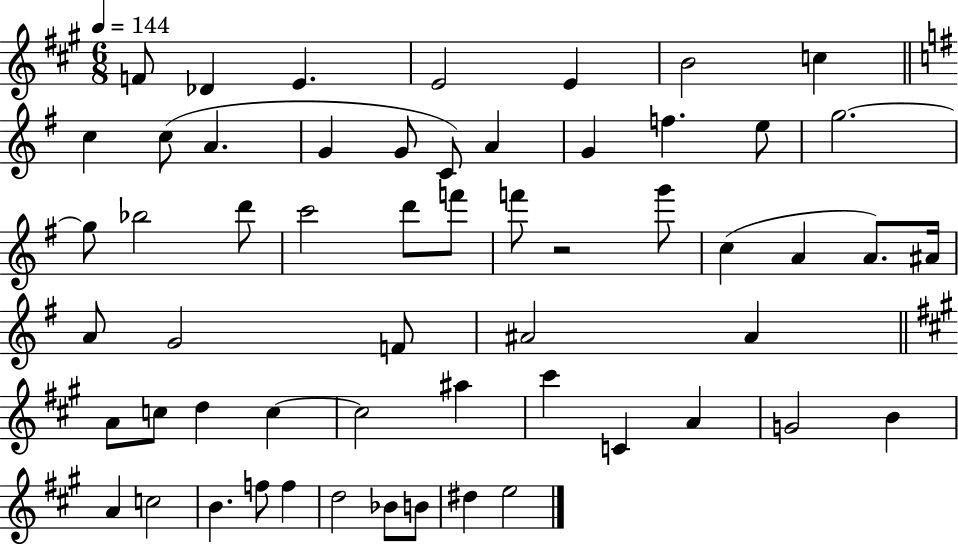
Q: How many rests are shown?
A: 1